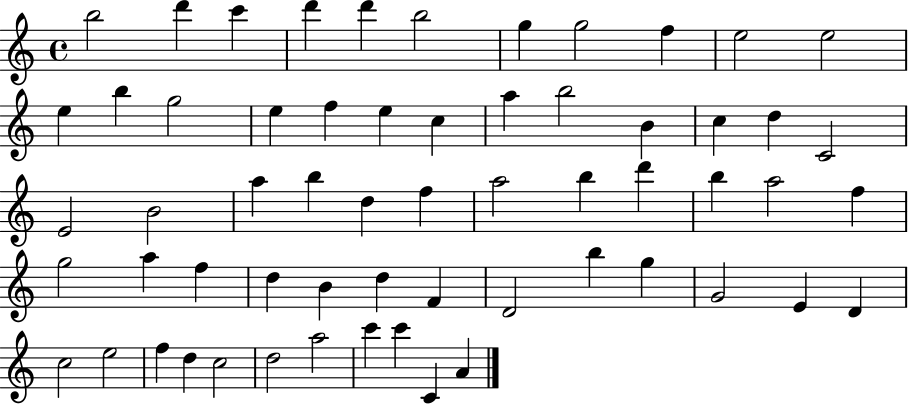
X:1
T:
M:C
L:1/8
K:C
b4 d'2 c'2 | d'2 d'2 b4 | g2 g4 f2 | e4 e4 |
e2 b2 g4 | e2 f2 e2 c2 | a2 b4 B2 | c2 d2 C4 |
E4 B4 | a2 b2 d2 f2 | a4 b2 d'2 | b2 a4 f2 |
g4 a2 f2 | d2 B2 d2 F2 | D4 b2 g2 | G4 E2 D2 |
c4 e4 | f2 d2 c4 | d4 a4 | c'2 c'2 C2 A2 |]